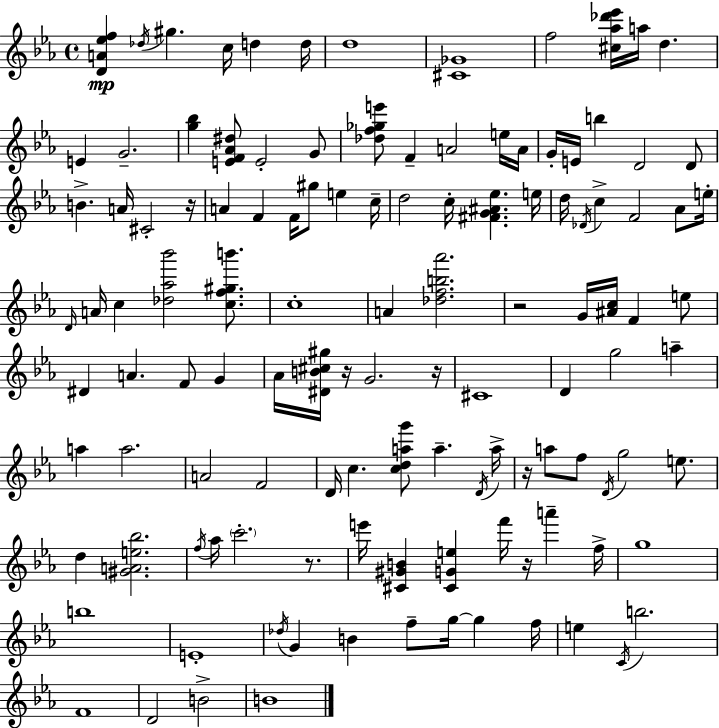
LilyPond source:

{
  \clef treble
  \time 4/4
  \defaultTimeSignature
  \key ees \major
  <d' a' ees'' f''>4\mp \acciaccatura { des''16 } gis''4. c''16 d''4 d''16 | d''1 | <cis' ges'>1 | f''2 <cis'' aes'' des''' ees'''>16 a''16 d''4. | \break e'4 g'2.-- | <g'' bes''>4 <e' f' aes' dis''>8 e'2-. g'8 | <des'' f'' ges'' e'''>8 f'4-- a'2 e''16 a'16 | g'16-. e'16 b''4 d'2 d'8 | \break b'4.-> a'16 cis'2-. r16 | a'4 f'4 f'16 gis''8 e''4 c''16-- | d''2 c''16-. <fis' g' ais' ees''>4. e''16 | d''16 \acciaccatura { des'16 } c''4-> f'2 aes'8 e''16-. | \break \grace { d'16 } a'16 c''4 <des'' aes'' bes'''>2 <c'' f'' gis'' b'''>8. | c''1-. | a'4 <des'' f'' b'' aes'''>2. | r2 g'16 <ais' c''>16 f'4 e''8 | \break dis'4 a'4. f'8 g'4 | aes'16 <dis' b' cis'' gis''>16 r16 g'2. r16 | cis'1 | d'4 g''2 a''4-- | \break a''4 a''2. | a'2 f'2 | d'16 c''4. <c'' d'' a'' g'''>8 a''4.-- \acciaccatura { d'16 } a''16-> | r16 a''8 f''8 \acciaccatura { d'16 } g''2 e''8. | \break d''4 <gis' a' e'' bes''>2. | \acciaccatura { f''16 } aes''16 \parenthesize c'''2.-. r8. | e'''16 <cis' gis' b'>4 <cis' g' e''>4 f'''16 r16 a'''4-- f''16-> | g''1 | \break b''1 | e'1-. | \acciaccatura { des''16 } g'4 b'4 f''8-- g''16~ g''4 f''16 | e''4 \acciaccatura { c'16 } b''2. | \break f'1 | d'2 b'2-> | b'1 | \bar "|."
}